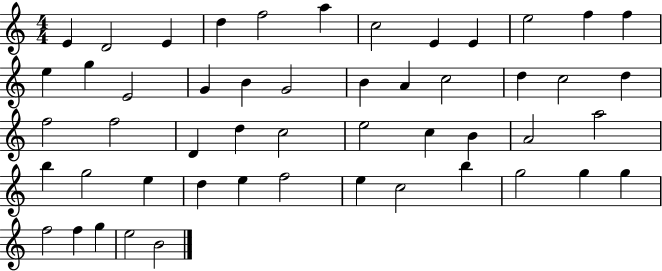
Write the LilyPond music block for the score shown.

{
  \clef treble
  \numericTimeSignature
  \time 4/4
  \key c \major
  e'4 d'2 e'4 | d''4 f''2 a''4 | c''2 e'4 e'4 | e''2 f''4 f''4 | \break e''4 g''4 e'2 | g'4 b'4 g'2 | b'4 a'4 c''2 | d''4 c''2 d''4 | \break f''2 f''2 | d'4 d''4 c''2 | e''2 c''4 b'4 | a'2 a''2 | \break b''4 g''2 e''4 | d''4 e''4 f''2 | e''4 c''2 b''4 | g''2 g''4 g''4 | \break f''2 f''4 g''4 | e''2 b'2 | \bar "|."
}